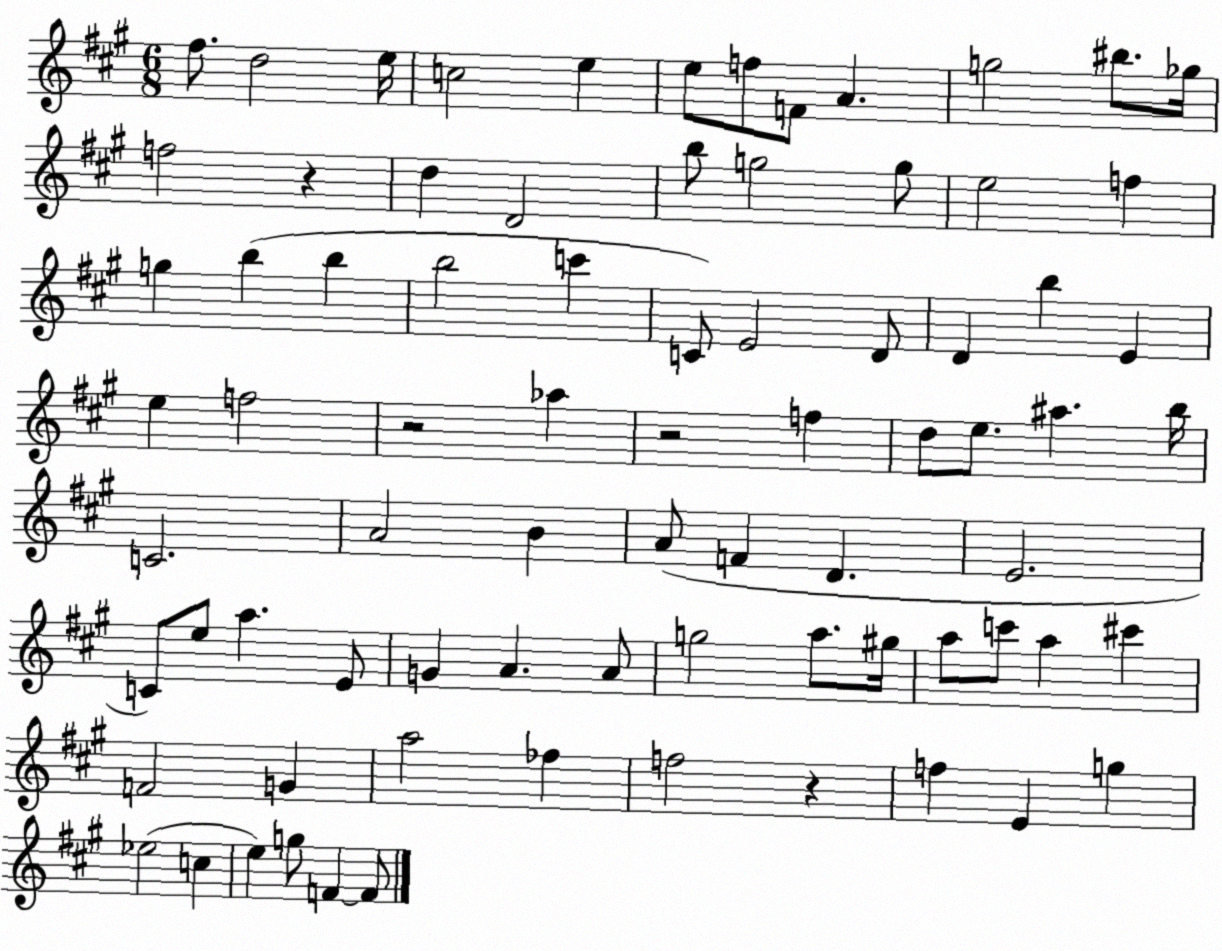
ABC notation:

X:1
T:
M:6/8
L:1/8
K:A
f3/2 d4 e/2 | =c4 e2 | e =f =F A3 | =g4 ^b3/2 _g/2 |
=f4 z2 | d2 D4 | b =g4 =g | e4 =f2 |
=g2 (b2 b2 | b4 =c'2 | =C) E4 D | D2 b2 E2 |
e2 =f4 | z4 _a2 | z4 =f2 | d e3/2 ^a3 b/2 |
=C6 | A4 B2 | (A =F2 D3 | E6 |
=C) e a3 E | =G2 A3 A | =g4 a3/2 ^g/2 | a =c' a2 ^c'2 |
=F4 =G2 | a4 _f2 | =f4 z2 | =f2 E2 =g2 |
(_e4 =c2 | e2) =g =F2- =F |]